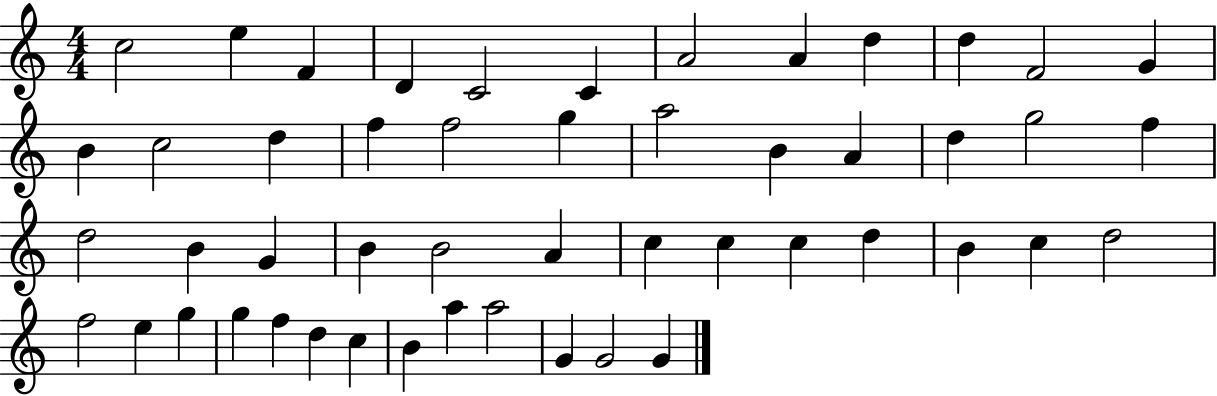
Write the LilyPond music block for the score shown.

{
  \clef treble
  \numericTimeSignature
  \time 4/4
  \key c \major
  c''2 e''4 f'4 | d'4 c'2 c'4 | a'2 a'4 d''4 | d''4 f'2 g'4 | \break b'4 c''2 d''4 | f''4 f''2 g''4 | a''2 b'4 a'4 | d''4 g''2 f''4 | \break d''2 b'4 g'4 | b'4 b'2 a'4 | c''4 c''4 c''4 d''4 | b'4 c''4 d''2 | \break f''2 e''4 g''4 | g''4 f''4 d''4 c''4 | b'4 a''4 a''2 | g'4 g'2 g'4 | \break \bar "|."
}